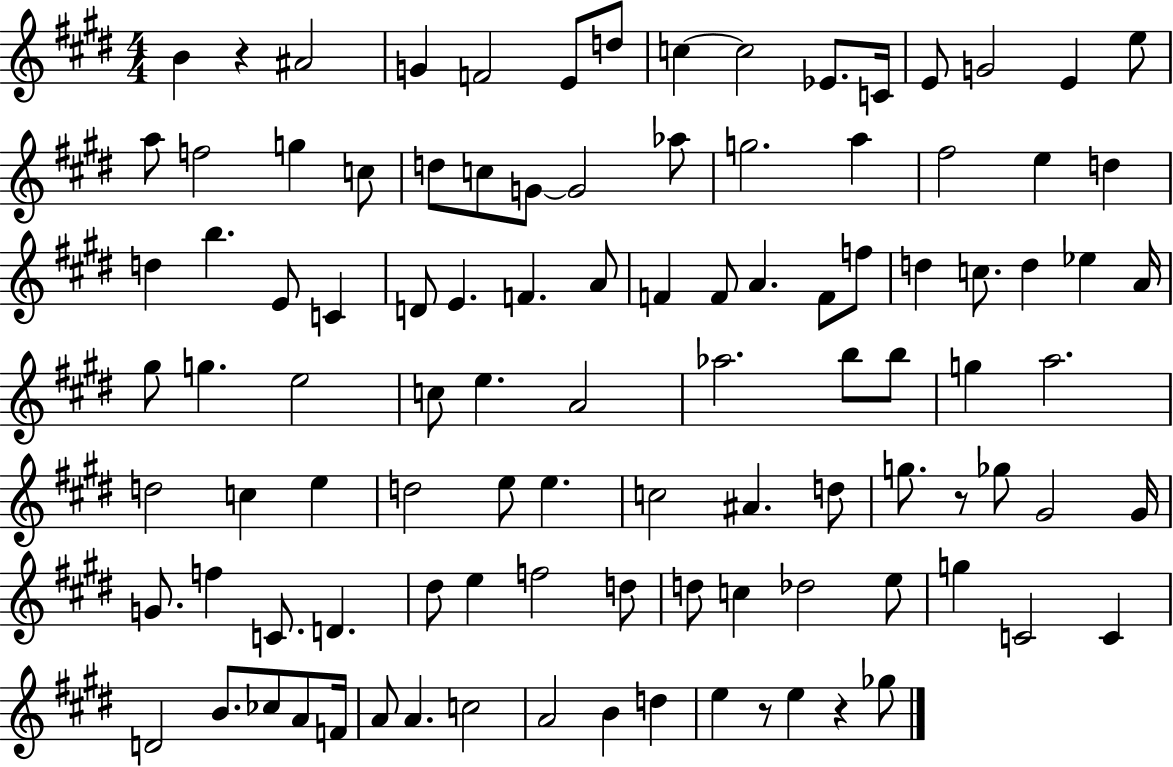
B4/q R/q A#4/h G4/q F4/h E4/e D5/e C5/q C5/h Eb4/e. C4/s E4/e G4/h E4/q E5/e A5/e F5/h G5/q C5/e D5/e C5/e G4/e G4/h Ab5/e G5/h. A5/q F#5/h E5/q D5/q D5/q B5/q. E4/e C4/q D4/e E4/q. F4/q. A4/e F4/q F4/e A4/q. F4/e F5/e D5/q C5/e. D5/q Eb5/q A4/s G#5/e G5/q. E5/h C5/e E5/q. A4/h Ab5/h. B5/e B5/e G5/q A5/h. D5/h C5/q E5/q D5/h E5/e E5/q. C5/h A#4/q. D5/e G5/e. R/e Gb5/e G#4/h G#4/s G4/e. F5/q C4/e. D4/q. D#5/e E5/q F5/h D5/e D5/e C5/q Db5/h E5/e G5/q C4/h C4/q D4/h B4/e. Cb5/e A4/e F4/s A4/e A4/q. C5/h A4/h B4/q D5/q E5/q R/e E5/q R/q Gb5/e